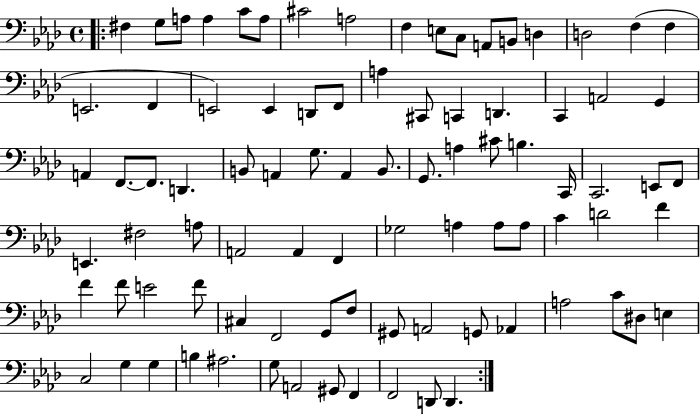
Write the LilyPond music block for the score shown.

{
  \clef bass
  \time 4/4
  \defaultTimeSignature
  \key aes \major
  \repeat volta 2 { \bar ".|:" fis4 g8 a8 a4 c'8 a8 | cis'2 a2 | f4 e8 c8 a,8 b,8 d4 | d2 f4( f4 | \break e,2. f,4 | e,2) e,4 d,8 f,8 | a4 cis,8 c,4 d,4. | c,4 a,2 g,4 | \break a,4 f,8.~ f,8. d,4. | b,8 a,4 g8. a,4 b,8. | g,8. a4 cis'8 b4. c,16 | c,2. e,8 f,8 | \break e,4. fis2 a8 | a,2 a,4 f,4 | ges2 a4 a8 a8 | c'4 d'2 f'4 | \break f'4 f'8 e'2 f'8 | cis4 f,2 g,8 f8 | gis,8 a,2 g,8 aes,4 | a2 c'8 dis8 e4 | \break c2 g4 g4 | b4 ais2. | g8 a,2 gis,8 f,4 | f,2 d,8 d,4. | \break }
}